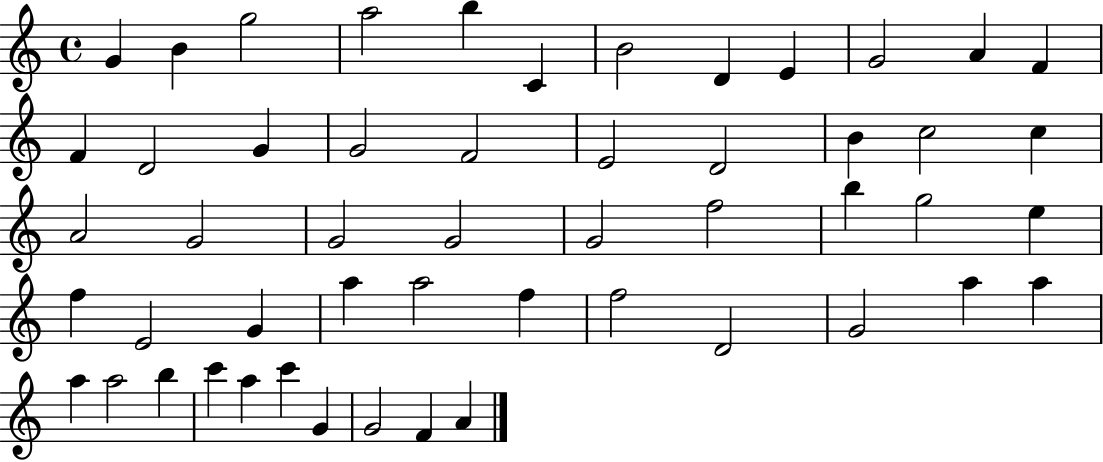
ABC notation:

X:1
T:
M:C
L:1/8
K:C
G2 B2 g4 | a4 b2 C2 | B4 D2 E2 | G4 A2 F2 |
F2 D4 G2 | G4 F4 | E4 D4 | B2 c4 c2 |
A4 G4 | G4 G4 | G4 f4 | b2 g4 e2 |
f2 E4 G2 | a2 a4 f2 | f4 D4 | G4 a2 a2 |
a2 a4 b2 | c'2 a2 c'2 G2 | G4 F2 A2 |]